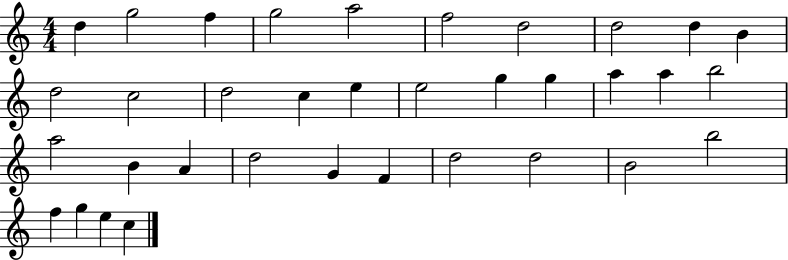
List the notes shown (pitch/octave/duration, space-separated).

D5/q G5/h F5/q G5/h A5/h F5/h D5/h D5/h D5/q B4/q D5/h C5/h D5/h C5/q E5/q E5/h G5/q G5/q A5/q A5/q B5/h A5/h B4/q A4/q D5/h G4/q F4/q D5/h D5/h B4/h B5/h F5/q G5/q E5/q C5/q